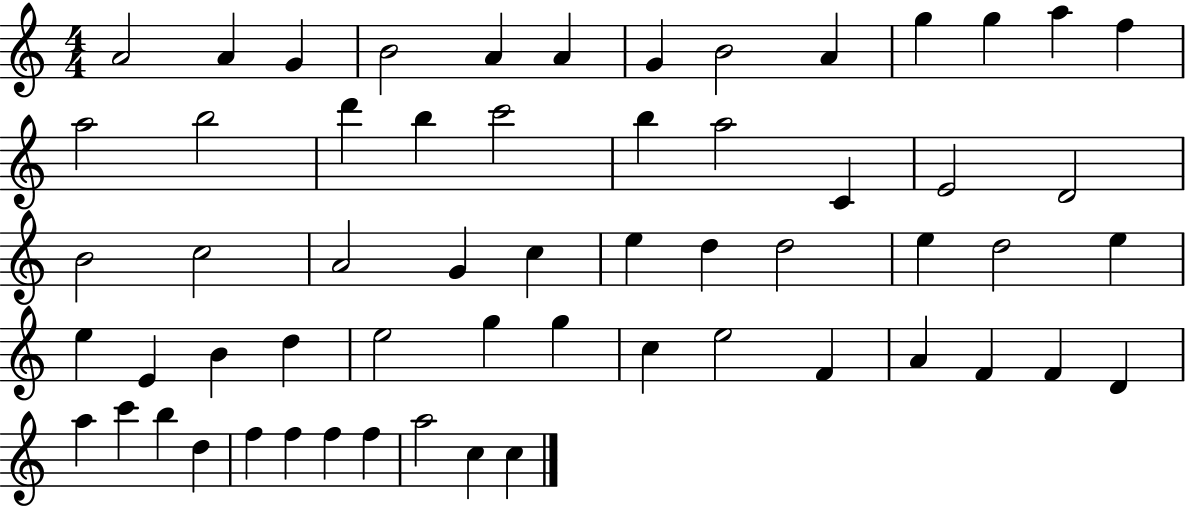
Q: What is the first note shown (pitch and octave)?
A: A4